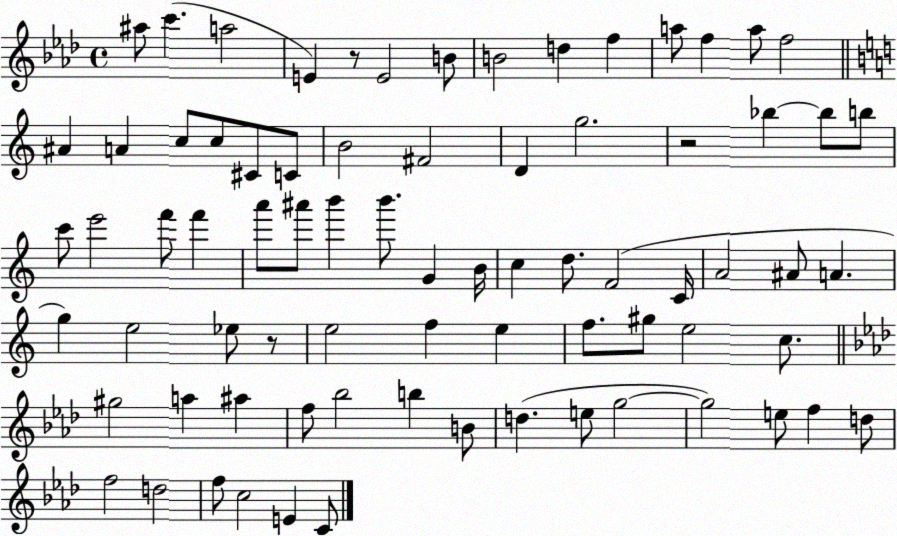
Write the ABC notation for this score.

X:1
T:
M:C
L:1/8
K:Ab
^a (c'3 =a4 | =E2) z =E4 =B | =B4 =d2 f2 | =a f2 =a f4 ||
K:C
^A2 =A2 c c ^C =C | B4 ^F4 | D2 g6 | z4 _b2- _b =b |
c' e'4 f' f'2 | a' ^a' b'2 b'3/2 G2 B/2 | c2 d3/2 (F4 C/2 | A4 ^A =A3 |
g2) e4 _e z | e4 f2 e2 | f3/2 ^g e4 c3/2 ||
K:Ab
^g4 =a2 ^a2 | f b4 =b2 =B | (=d3 =e g4- | g4) =e f2 =d |
f4 =d4 | f c4 =E2 C |]